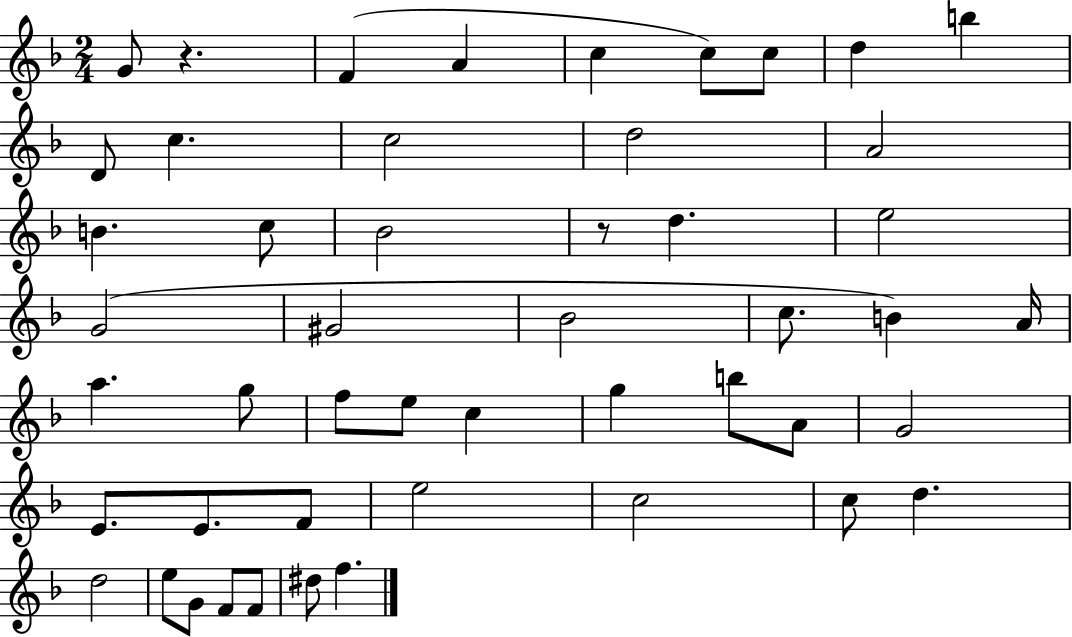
X:1
T:
M:2/4
L:1/8
K:F
G z3 | (F2 A2 | c2 c) c | d2 =b2 |
D c3 | c4 | d4 | A4 |
=B3 c | B4 | z d3 | e4 |
(G4 | ^G4 | B4 | c3/2 =B2) A/2 |
a3 g | f e c2 | g2 =b A | G4 |
E3/2 E3/2 F | e4 | c4 | c d3 |
d4 | e G F F | ^d f3 |]